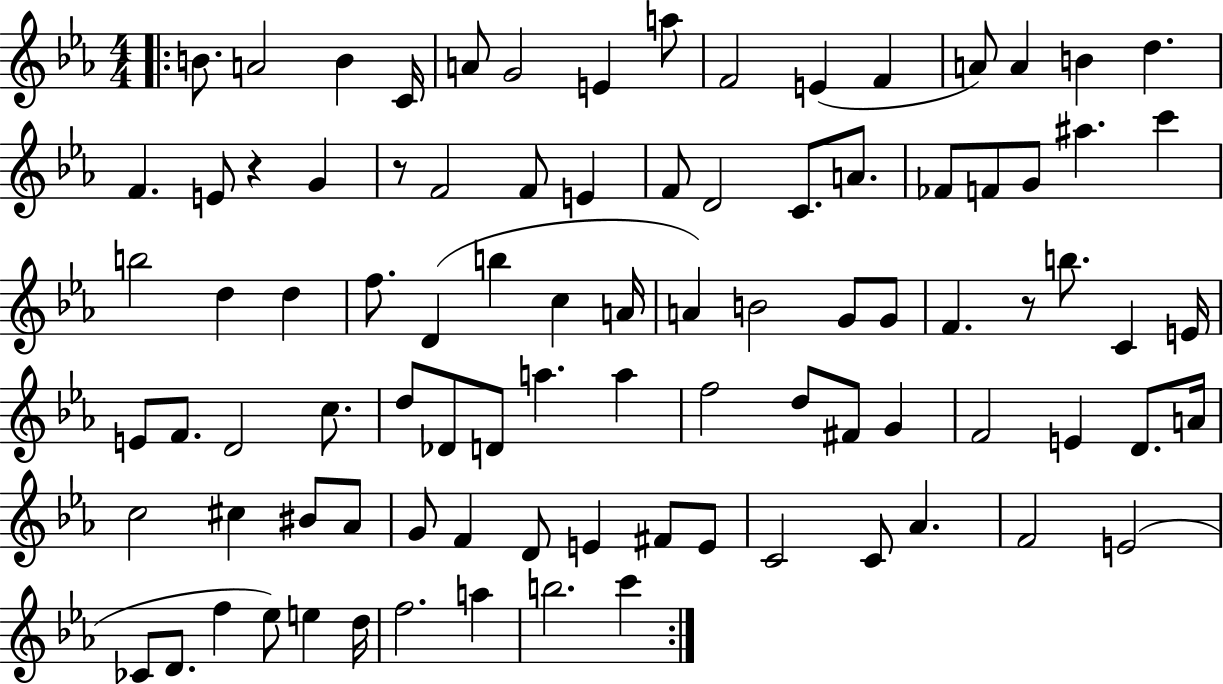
B4/e. A4/h B4/q C4/s A4/e G4/h E4/q A5/e F4/h E4/q F4/q A4/e A4/q B4/q D5/q. F4/q. E4/e R/q G4/q R/e F4/h F4/e E4/q F4/e D4/h C4/e. A4/e. Fb4/e F4/e G4/e A#5/q. C6/q B5/h D5/q D5/q F5/e. D4/q B5/q C5/q A4/s A4/q B4/h G4/e G4/e F4/q. R/e B5/e. C4/q E4/s E4/e F4/e. D4/h C5/e. D5/e Db4/e D4/e A5/q. A5/q F5/h D5/e F#4/e G4/q F4/h E4/q D4/e. A4/s C5/h C#5/q B#4/e Ab4/e G4/e F4/q D4/e E4/q F#4/e E4/e C4/h C4/e Ab4/q. F4/h E4/h Cb4/e D4/e. F5/q Eb5/e E5/q D5/s F5/h. A5/q B5/h. C6/q